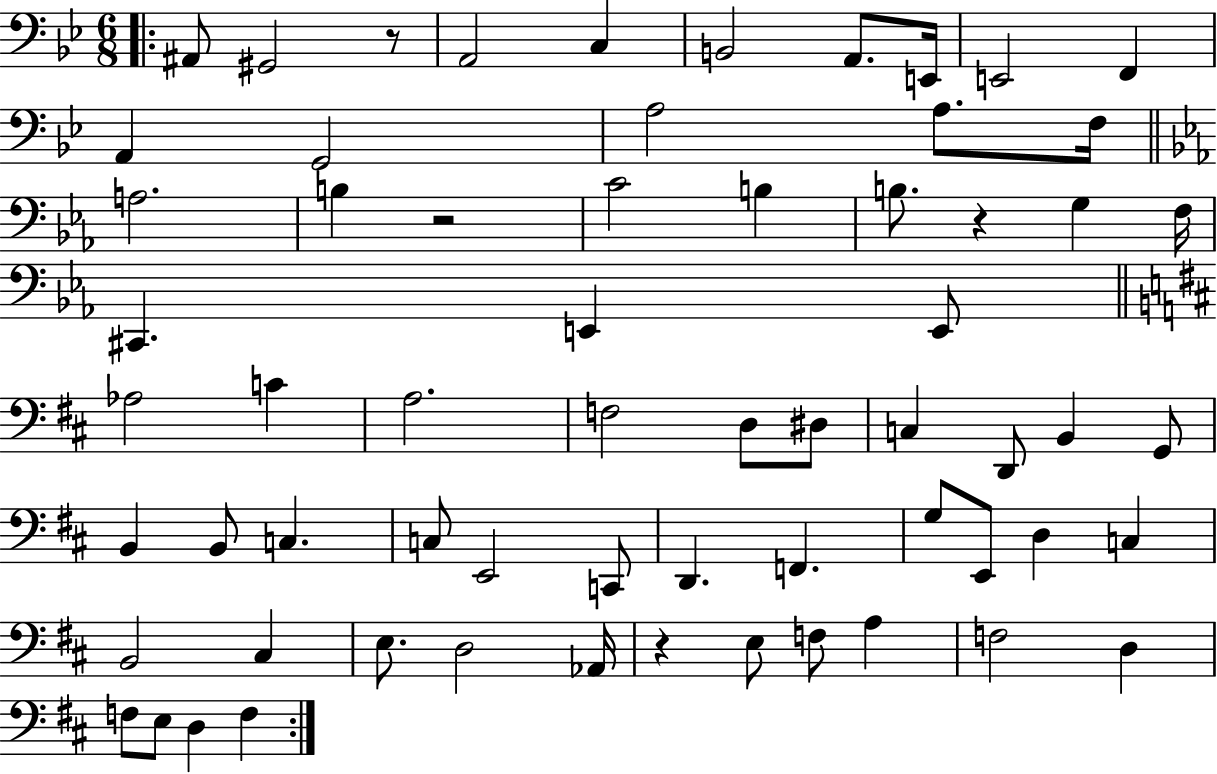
A#2/e G#2/h R/e A2/h C3/q B2/h A2/e. E2/s E2/h F2/q A2/q G2/h A3/h A3/e. F3/s A3/h. B3/q R/h C4/h B3/q B3/e. R/q G3/q F3/s C#2/q. E2/q E2/e Ab3/h C4/q A3/h. F3/h D3/e D#3/e C3/q D2/e B2/q G2/e B2/q B2/e C3/q. C3/e E2/h C2/e D2/q. F2/q. G3/e E2/e D3/q C3/q B2/h C#3/q E3/e. D3/h Ab2/s R/q E3/e F3/e A3/q F3/h D3/q F3/e E3/e D3/q F3/q